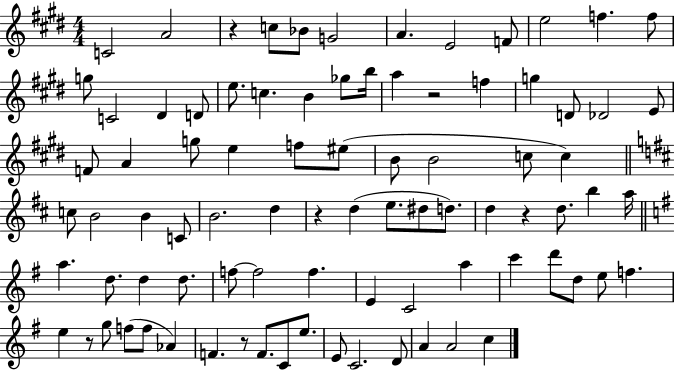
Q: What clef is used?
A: treble